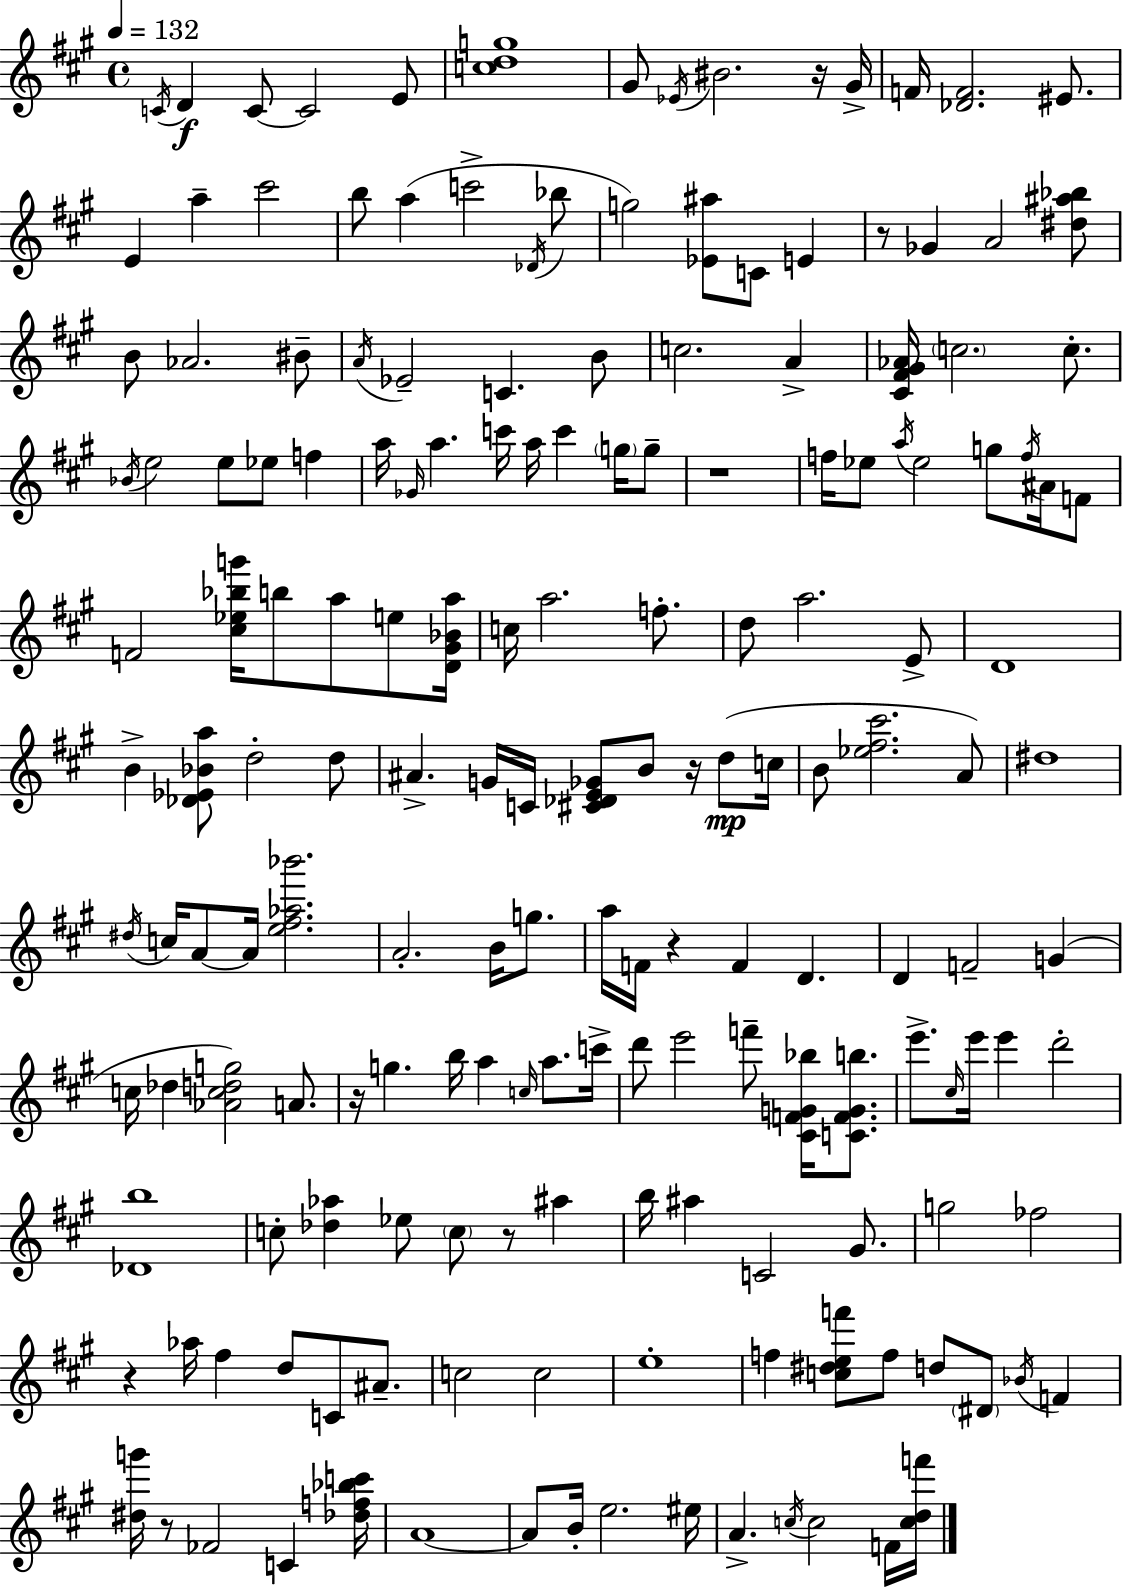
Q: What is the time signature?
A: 4/4